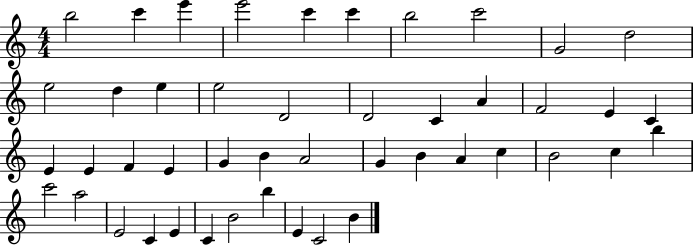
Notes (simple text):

B5/h C6/q E6/q E6/h C6/q C6/q B5/h C6/h G4/h D5/h E5/h D5/q E5/q E5/h D4/h D4/h C4/q A4/q F4/h E4/q C4/q E4/q E4/q F4/q E4/q G4/q B4/q A4/h G4/q B4/q A4/q C5/q B4/h C5/q B5/q C6/h A5/h E4/h C4/q E4/q C4/q B4/h B5/q E4/q C4/h B4/q